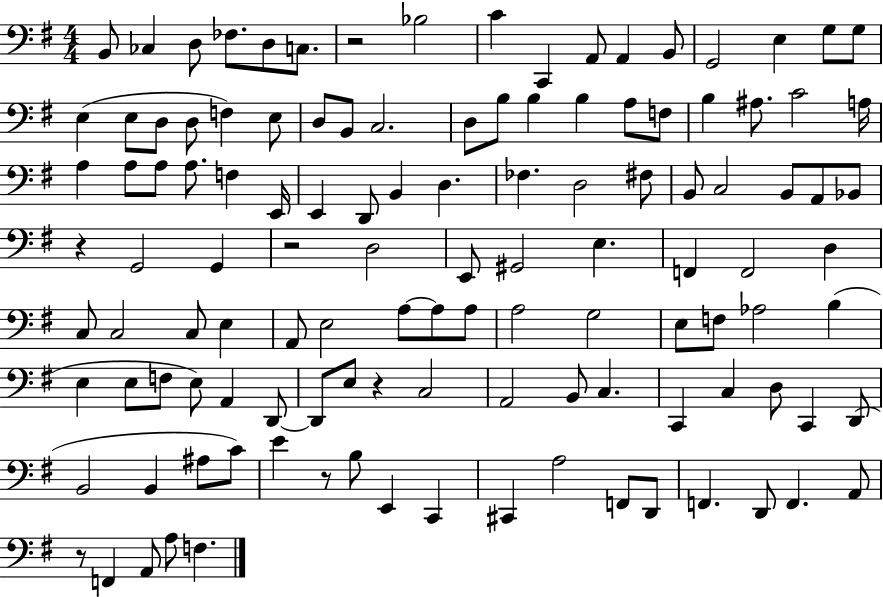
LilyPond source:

{
  \clef bass
  \numericTimeSignature
  \time 4/4
  \key g \major
  b,8 ces4 d8 fes8. d8 c8. | r2 bes2 | c'4 c,4 a,8 a,4 b,8 | g,2 e4 g8 g8 | \break e4( e8 d8 d8 f4) e8 | d8 b,8 c2. | d8 b8 b4 b4 a8 f8 | b4 ais8. c'2 a16 | \break a4 a8 a8 a8. f4 e,16 | e,4 d,8 b,4 d4. | fes4. d2 fis8 | b,8 c2 b,8 a,8 bes,8 | \break r4 g,2 g,4 | r2 d2 | e,8 gis,2 e4. | f,4 f,2 d4 | \break c8 c2 c8 e4 | a,8 e2 a8~ a8 a8 | a2 g2 | e8 f8 aes2 b4( | \break e4 e8 f8 e8) a,4 d,8~ | d,8 e8 r4 c2 | a,2 b,8 c4. | c,4 c4 d8 c,4 d,8( | \break b,2 b,4 ais8 c'8) | e'4 r8 b8 e,4 c,4 | cis,4 a2 f,8 d,8 | f,4. d,8 f,4. a,8 | \break r8 f,4 a,8 a8 f4. | \bar "|."
}